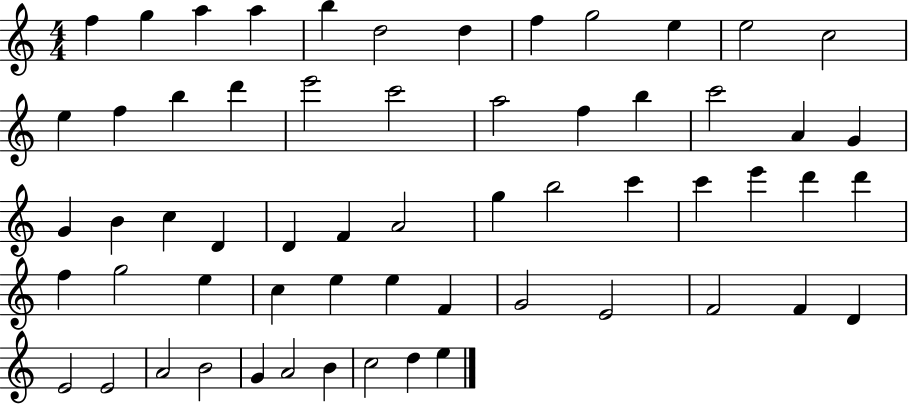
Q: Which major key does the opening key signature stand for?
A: C major